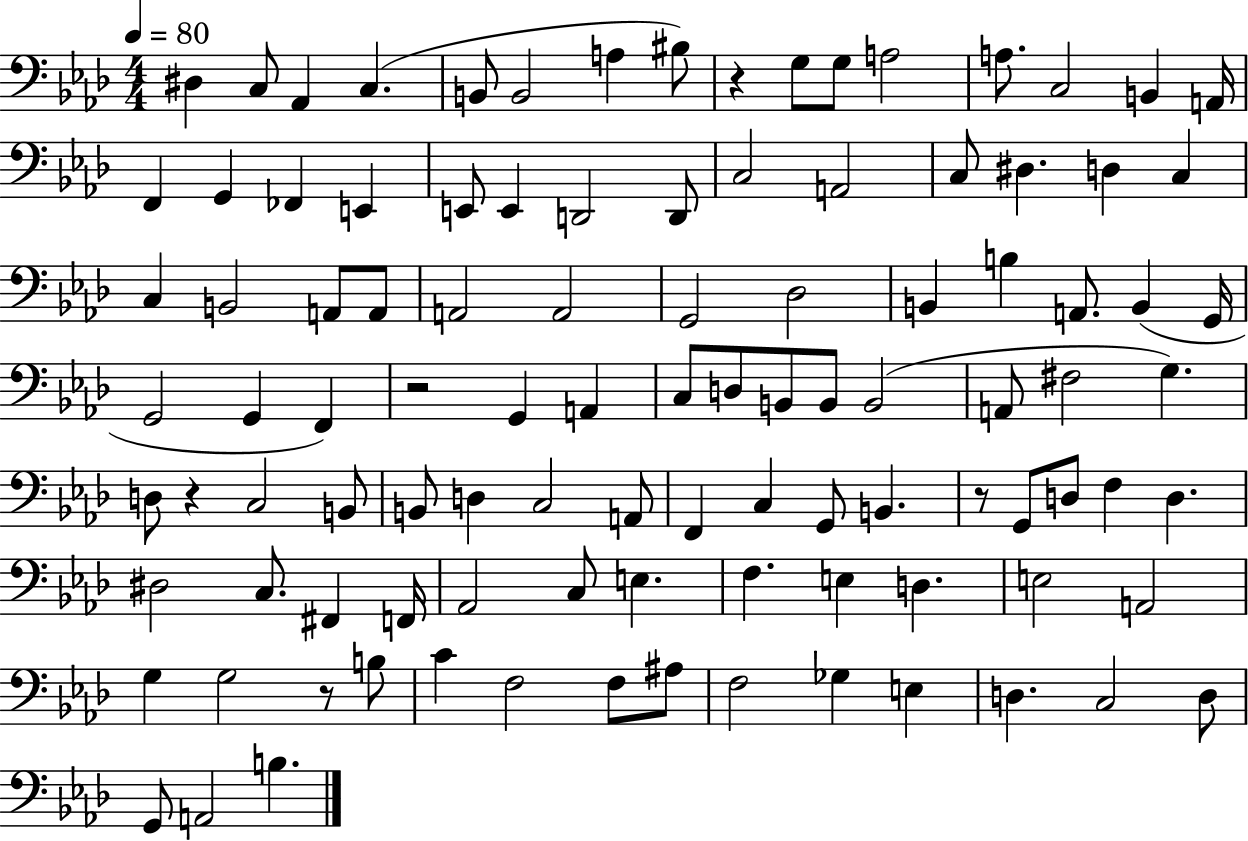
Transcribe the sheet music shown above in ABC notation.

X:1
T:
M:4/4
L:1/8
Q:1/4=80
K:Ab clef=bass
^D,2 C, A,,2 (C,3 | =B,, =B,,4 =A,2 ^B,) | z2 G, G, =A,4 | =A,3/2 C,4 =B,,2 =A,,/2 |
F,,2 G,,2 _F,,2 =E,,2 | =E,, =E,,2 =D,,4 =D,, | C,4 =A,,4 | C, ^D,3 =D,2 C,2 |
C,2 =B,,4 =A,, =A,, | =A,,4 =A,,4 | G,,4 D,4 | =B,,2 =B,2 =A,,3/2 (=B,,2 G,,/2 |
G,,4 G,,2 F,,2) | z4 G,,2 =A,,2 | C, =D, =B,, =B,, (=B,,4 | =A,, ^F,4 G,3) |
=D, z2 C,4 =B,, | =B,, =D,2 C,4 =A,, | F,,2 C,2 G,, =B,,3 | z G,, =D, F,2 =D,3 |
^D,4 C,3/2 ^F,,2 =F,,/2 | A,,4 C, =E,3 | F,3 =E,2 =D,3 | =E,4 =A,,4 |
G,2 G,4 z =B, | C2 F,4 F, ^A, | F,4 _G,2 =E,2 | =D,3 C,4 =D, |
G,, =A,,4 =B,3 |]